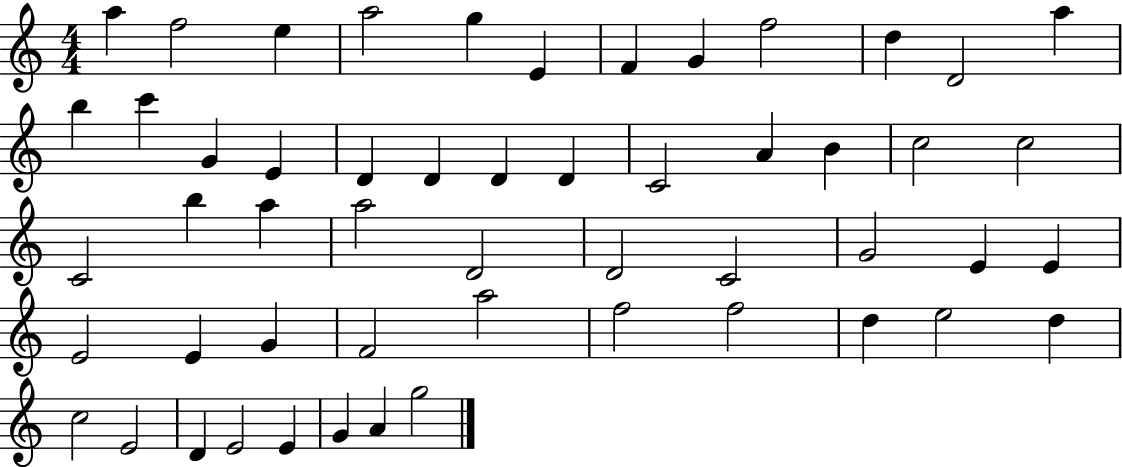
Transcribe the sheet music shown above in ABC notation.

X:1
T:
M:4/4
L:1/8
K:C
a2 f4 e2 | a4 g2 E2 | F2 G2 f4 | d2 D4 a2 |
b2 c'2 G2 E2 | D2 D2 D2 D2 | C4 A2 B2 | c4 c4 |
C4 b2 a2 | a4 D4 | D4 C4 | G4 E2 E2 |
E4 E2 G2 | F4 a4 | f4 f4 | d2 e4 d2 |
c4 E4 | D2 E4 E2 | G2 A2 g4 |]